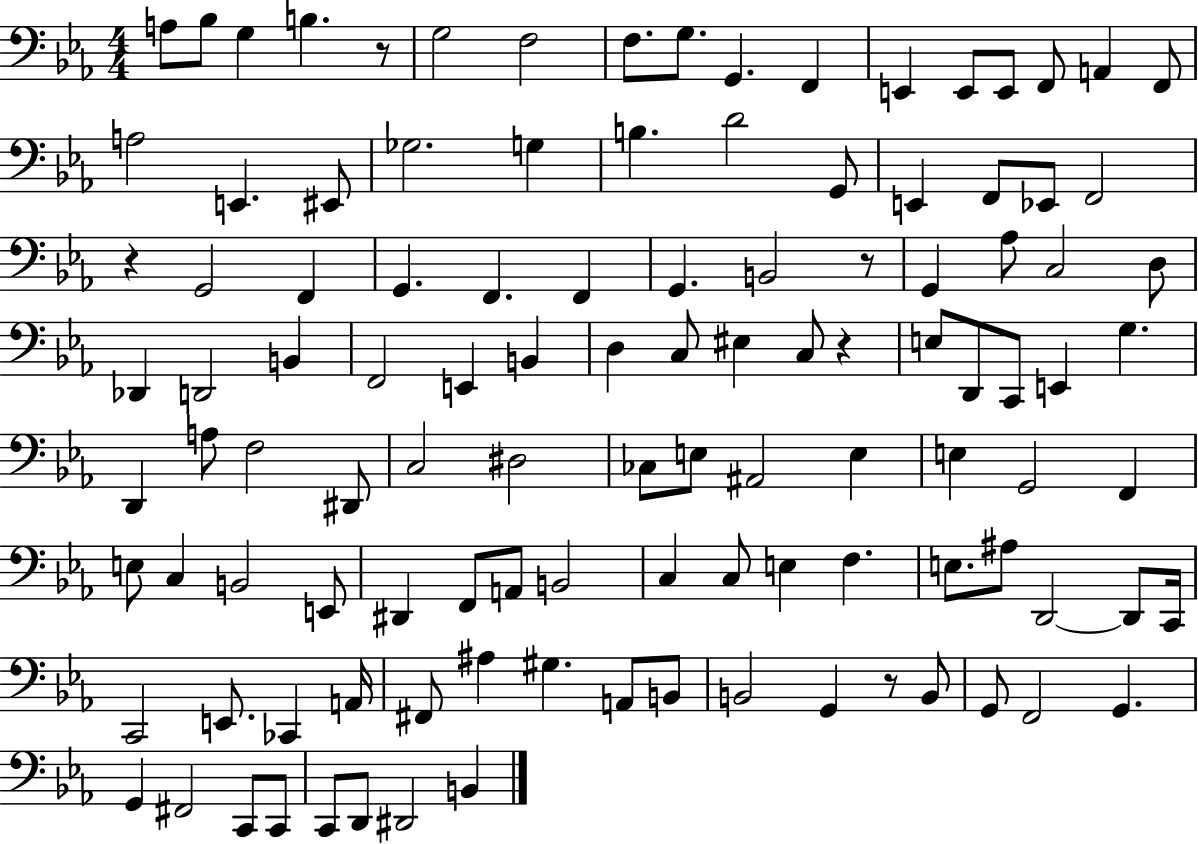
X:1
T:
M:4/4
L:1/8
K:Eb clef=bass
=A, B, G,2 =B,3 z | G,4 F,4 | F,3/2 G,3/2 G,,3 F,,2 | =E,,2 =E,, =E,, F,, =A,,2 F,, |
=A,4 =E,,3 ^E,, | _G,6 =G,2 | =B,3 D4 G,, | =E,,2 F,, _E,, F,,4 |
z2 G,,4 F,,2 | G,,3 F,,3 F,,2 | G,,3 =B,,4 z | G,,2 A, C,4 D, |
_D,,2 =D,,4 =B,,2 | F,,4 =E,,2 =B,,2 | D,2 C, ^E,2 C, z2 | =E, D,, C,, =E,,2 G,3 |
D,,2 =A, F,4 ^D,, | C,4 ^D,4 | _C, =E, ^A,,4 =E,2 | =E,2 G,,4 F,,2 |
=E, C,2 =B,,4 =E,, | ^D,,2 F,, =A,, =B,,4 | C,2 C, =E,2 F,3 | =E,3/2 ^A, D,,4- D,, C,,/2 |
C,,4 =E,,3/2 _C,,2 =A,,/2 | ^F,, ^A,2 ^G,3 =A,, =B,, | =B,,4 G,,2 z =B,, | G,, F,,4 G,,3 |
G,,2 ^F,,4 C,, C,, | C,, D,, ^D,,4 =B,,2 |]